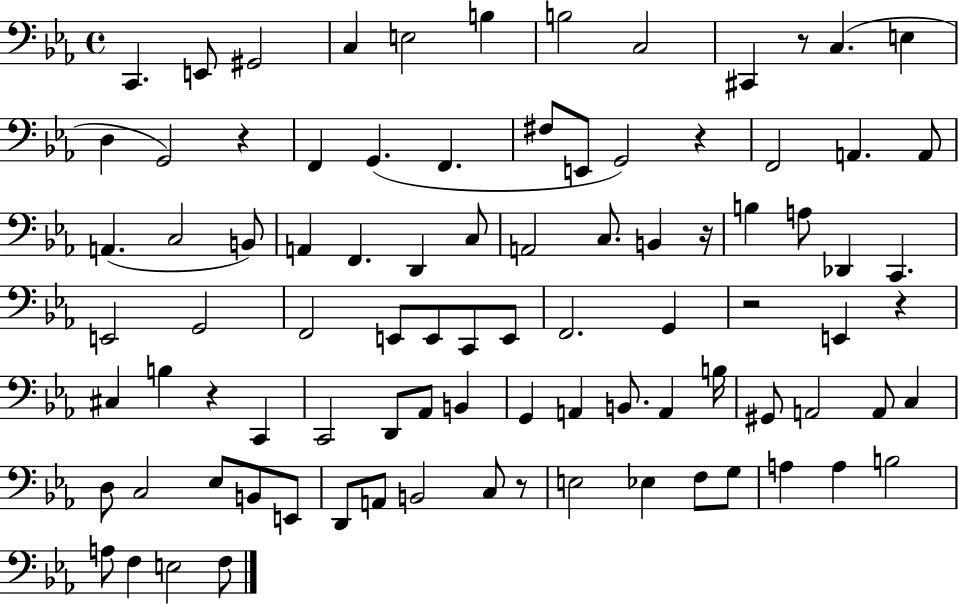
X:1
T:
M:C
L:1/8
K:Eb clef=bass
C,,3 =E,, ^G,,4 | C,2 =E,4 =B,2 | =B,4 C,4 | ^C,,2 z (=C,3 =E,2 |
D,2 G,,4) z2 | F,,2 (G,,3 F,,3 | ^F, =E,, G,,4) z2 | F,,4 =A,,3 =A,, |
(=A,,3 C,4 =B,,) | =A,,2 F,,3 D,,2 C, | =A,,4 C,3/2 =B,,2 z/2 | =B,2 =A, _D,,2 C,,3 |
=E,,4 G,,4 | F,,4 =E,, =E,, C,, =E,, | F,,6 G,,2 | z4 =E,,2 z2 |
^C,2 =B,2 z2 =C,,2 | C,,4 D,, A,, =B,,2 | G,,2 =A,,2 =B,,3/2 =A,,2 =B,/2 | ^G,, =A,,4 =A,, C,2 |
D, C,4 E, =B,, =E,, | D,, =A,, =B,,4 C, z | =E,4 _E,2 F, G, | =A,2 =A,2 =B,4 |
=A, F,2 =E,4 F, |]